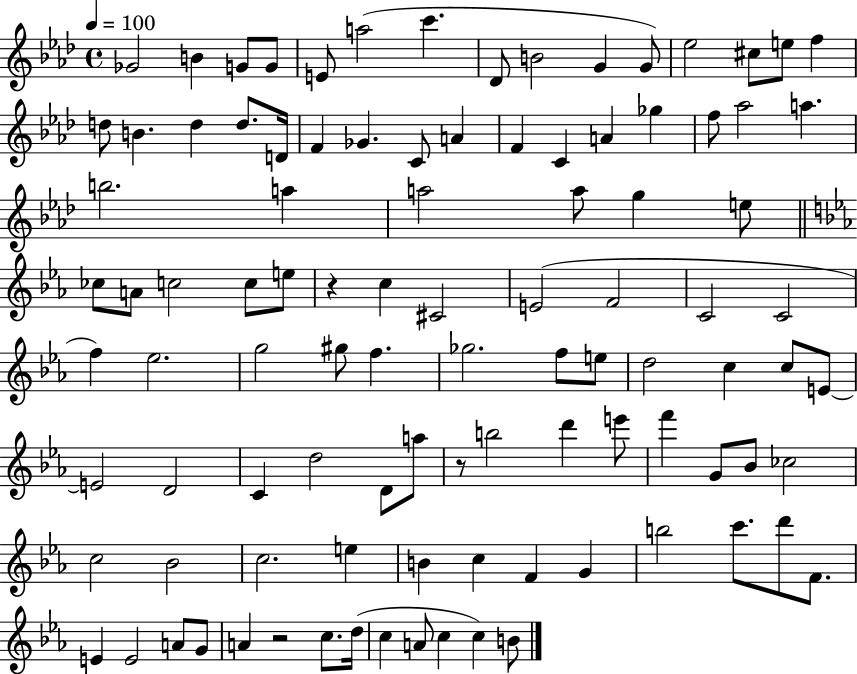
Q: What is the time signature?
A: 4/4